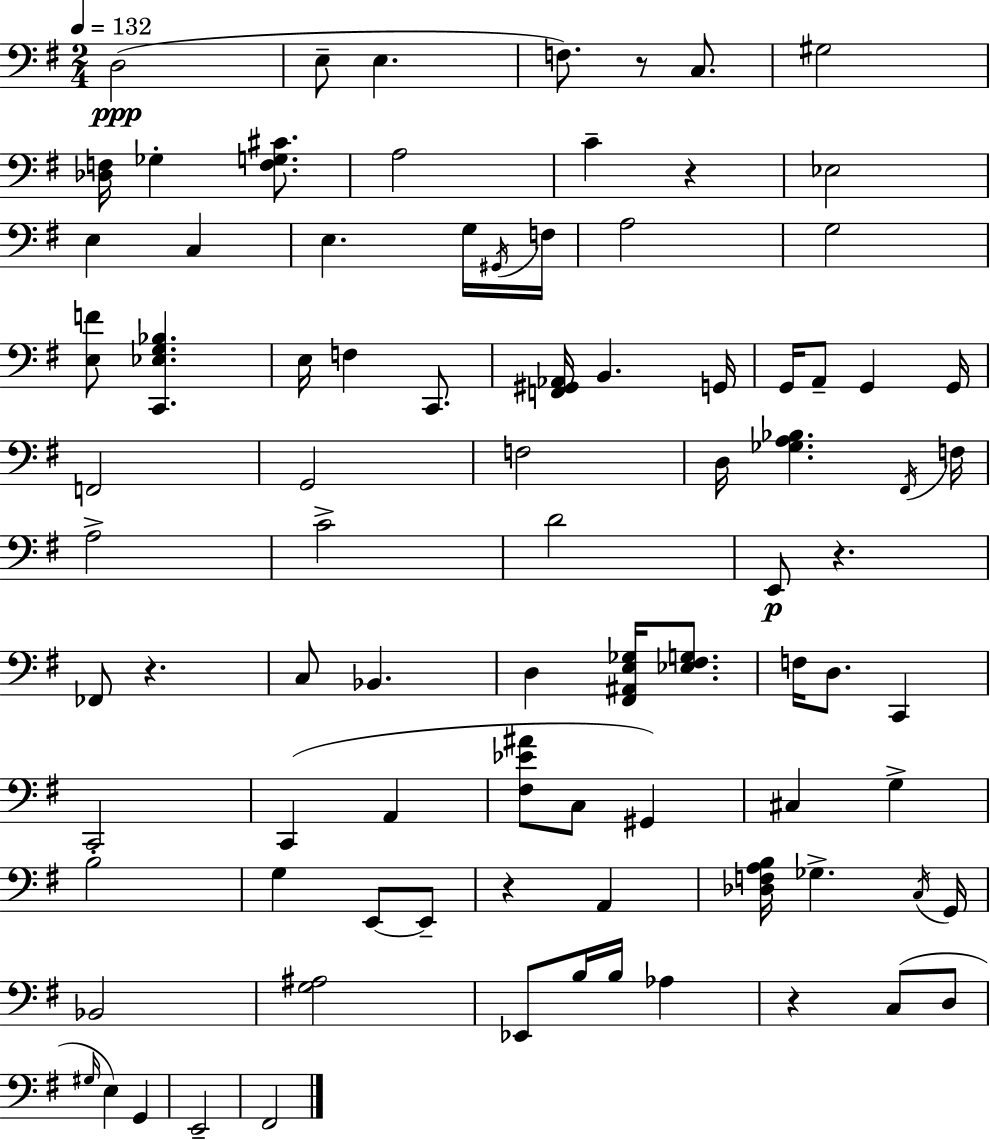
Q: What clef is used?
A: bass